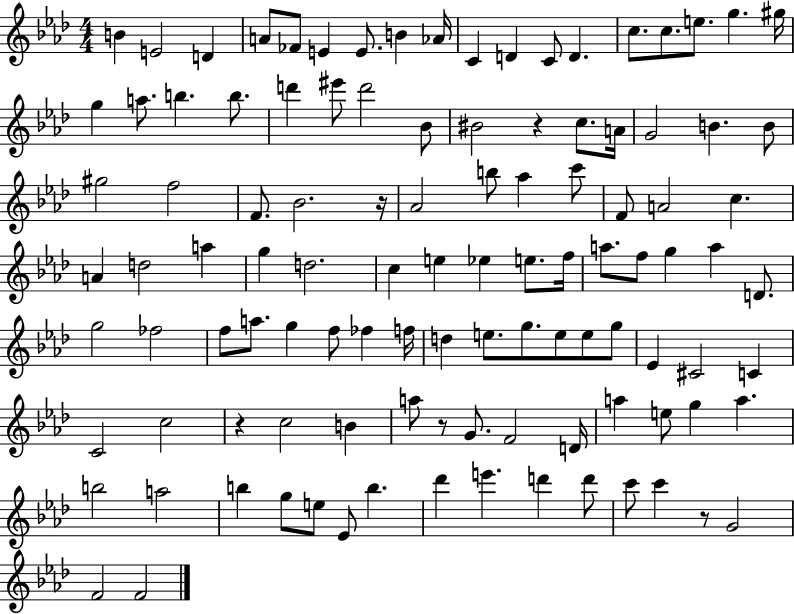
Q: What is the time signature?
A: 4/4